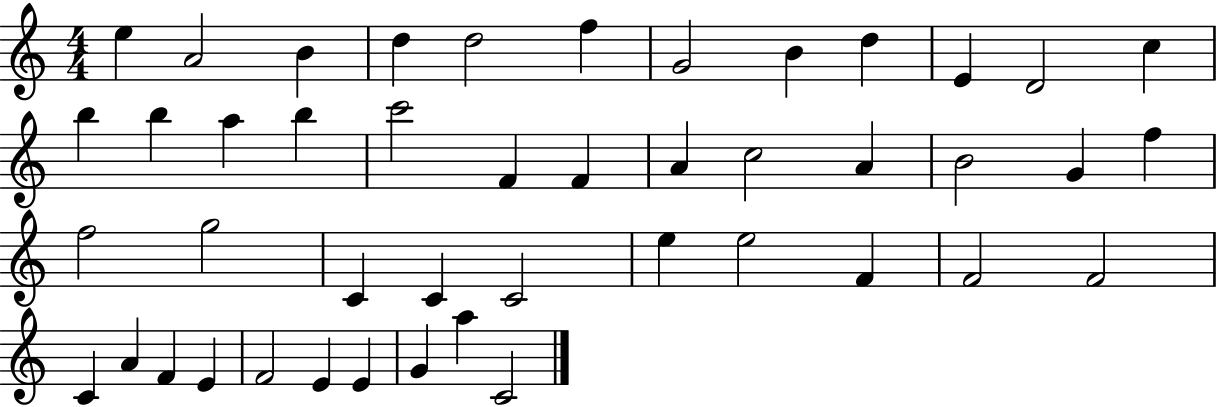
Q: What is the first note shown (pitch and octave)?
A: E5